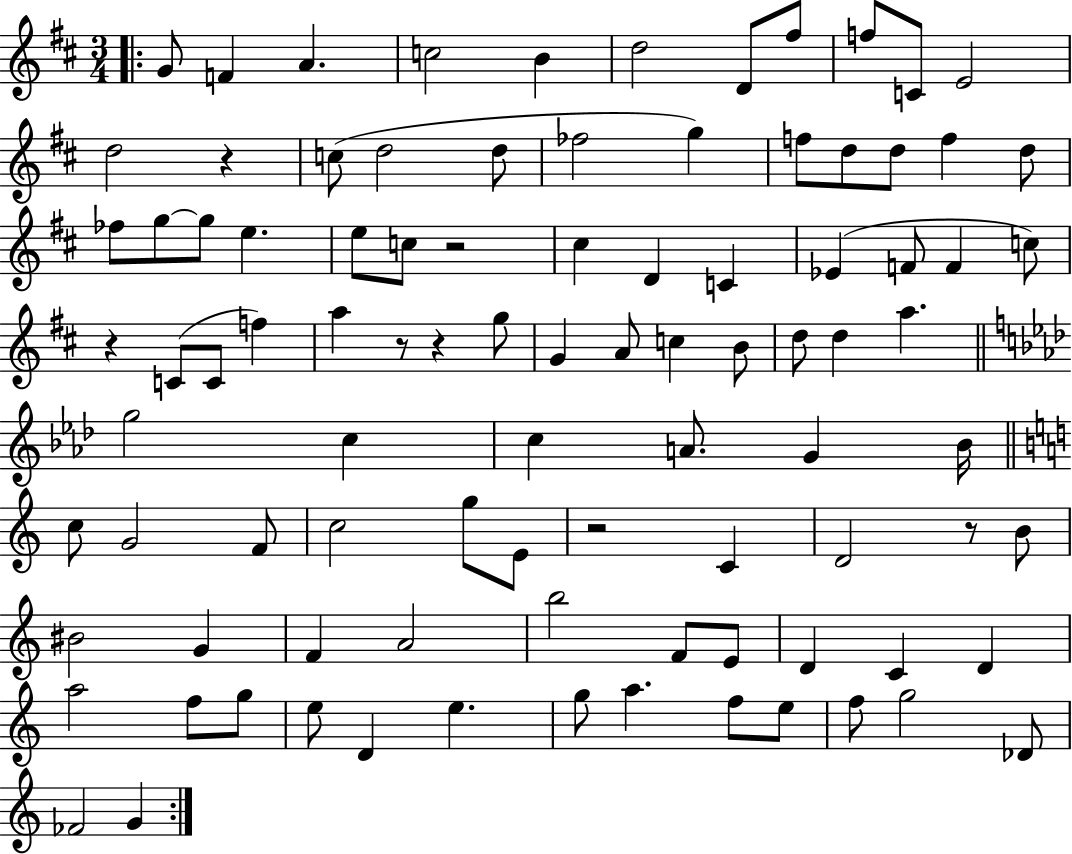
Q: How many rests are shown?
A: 7